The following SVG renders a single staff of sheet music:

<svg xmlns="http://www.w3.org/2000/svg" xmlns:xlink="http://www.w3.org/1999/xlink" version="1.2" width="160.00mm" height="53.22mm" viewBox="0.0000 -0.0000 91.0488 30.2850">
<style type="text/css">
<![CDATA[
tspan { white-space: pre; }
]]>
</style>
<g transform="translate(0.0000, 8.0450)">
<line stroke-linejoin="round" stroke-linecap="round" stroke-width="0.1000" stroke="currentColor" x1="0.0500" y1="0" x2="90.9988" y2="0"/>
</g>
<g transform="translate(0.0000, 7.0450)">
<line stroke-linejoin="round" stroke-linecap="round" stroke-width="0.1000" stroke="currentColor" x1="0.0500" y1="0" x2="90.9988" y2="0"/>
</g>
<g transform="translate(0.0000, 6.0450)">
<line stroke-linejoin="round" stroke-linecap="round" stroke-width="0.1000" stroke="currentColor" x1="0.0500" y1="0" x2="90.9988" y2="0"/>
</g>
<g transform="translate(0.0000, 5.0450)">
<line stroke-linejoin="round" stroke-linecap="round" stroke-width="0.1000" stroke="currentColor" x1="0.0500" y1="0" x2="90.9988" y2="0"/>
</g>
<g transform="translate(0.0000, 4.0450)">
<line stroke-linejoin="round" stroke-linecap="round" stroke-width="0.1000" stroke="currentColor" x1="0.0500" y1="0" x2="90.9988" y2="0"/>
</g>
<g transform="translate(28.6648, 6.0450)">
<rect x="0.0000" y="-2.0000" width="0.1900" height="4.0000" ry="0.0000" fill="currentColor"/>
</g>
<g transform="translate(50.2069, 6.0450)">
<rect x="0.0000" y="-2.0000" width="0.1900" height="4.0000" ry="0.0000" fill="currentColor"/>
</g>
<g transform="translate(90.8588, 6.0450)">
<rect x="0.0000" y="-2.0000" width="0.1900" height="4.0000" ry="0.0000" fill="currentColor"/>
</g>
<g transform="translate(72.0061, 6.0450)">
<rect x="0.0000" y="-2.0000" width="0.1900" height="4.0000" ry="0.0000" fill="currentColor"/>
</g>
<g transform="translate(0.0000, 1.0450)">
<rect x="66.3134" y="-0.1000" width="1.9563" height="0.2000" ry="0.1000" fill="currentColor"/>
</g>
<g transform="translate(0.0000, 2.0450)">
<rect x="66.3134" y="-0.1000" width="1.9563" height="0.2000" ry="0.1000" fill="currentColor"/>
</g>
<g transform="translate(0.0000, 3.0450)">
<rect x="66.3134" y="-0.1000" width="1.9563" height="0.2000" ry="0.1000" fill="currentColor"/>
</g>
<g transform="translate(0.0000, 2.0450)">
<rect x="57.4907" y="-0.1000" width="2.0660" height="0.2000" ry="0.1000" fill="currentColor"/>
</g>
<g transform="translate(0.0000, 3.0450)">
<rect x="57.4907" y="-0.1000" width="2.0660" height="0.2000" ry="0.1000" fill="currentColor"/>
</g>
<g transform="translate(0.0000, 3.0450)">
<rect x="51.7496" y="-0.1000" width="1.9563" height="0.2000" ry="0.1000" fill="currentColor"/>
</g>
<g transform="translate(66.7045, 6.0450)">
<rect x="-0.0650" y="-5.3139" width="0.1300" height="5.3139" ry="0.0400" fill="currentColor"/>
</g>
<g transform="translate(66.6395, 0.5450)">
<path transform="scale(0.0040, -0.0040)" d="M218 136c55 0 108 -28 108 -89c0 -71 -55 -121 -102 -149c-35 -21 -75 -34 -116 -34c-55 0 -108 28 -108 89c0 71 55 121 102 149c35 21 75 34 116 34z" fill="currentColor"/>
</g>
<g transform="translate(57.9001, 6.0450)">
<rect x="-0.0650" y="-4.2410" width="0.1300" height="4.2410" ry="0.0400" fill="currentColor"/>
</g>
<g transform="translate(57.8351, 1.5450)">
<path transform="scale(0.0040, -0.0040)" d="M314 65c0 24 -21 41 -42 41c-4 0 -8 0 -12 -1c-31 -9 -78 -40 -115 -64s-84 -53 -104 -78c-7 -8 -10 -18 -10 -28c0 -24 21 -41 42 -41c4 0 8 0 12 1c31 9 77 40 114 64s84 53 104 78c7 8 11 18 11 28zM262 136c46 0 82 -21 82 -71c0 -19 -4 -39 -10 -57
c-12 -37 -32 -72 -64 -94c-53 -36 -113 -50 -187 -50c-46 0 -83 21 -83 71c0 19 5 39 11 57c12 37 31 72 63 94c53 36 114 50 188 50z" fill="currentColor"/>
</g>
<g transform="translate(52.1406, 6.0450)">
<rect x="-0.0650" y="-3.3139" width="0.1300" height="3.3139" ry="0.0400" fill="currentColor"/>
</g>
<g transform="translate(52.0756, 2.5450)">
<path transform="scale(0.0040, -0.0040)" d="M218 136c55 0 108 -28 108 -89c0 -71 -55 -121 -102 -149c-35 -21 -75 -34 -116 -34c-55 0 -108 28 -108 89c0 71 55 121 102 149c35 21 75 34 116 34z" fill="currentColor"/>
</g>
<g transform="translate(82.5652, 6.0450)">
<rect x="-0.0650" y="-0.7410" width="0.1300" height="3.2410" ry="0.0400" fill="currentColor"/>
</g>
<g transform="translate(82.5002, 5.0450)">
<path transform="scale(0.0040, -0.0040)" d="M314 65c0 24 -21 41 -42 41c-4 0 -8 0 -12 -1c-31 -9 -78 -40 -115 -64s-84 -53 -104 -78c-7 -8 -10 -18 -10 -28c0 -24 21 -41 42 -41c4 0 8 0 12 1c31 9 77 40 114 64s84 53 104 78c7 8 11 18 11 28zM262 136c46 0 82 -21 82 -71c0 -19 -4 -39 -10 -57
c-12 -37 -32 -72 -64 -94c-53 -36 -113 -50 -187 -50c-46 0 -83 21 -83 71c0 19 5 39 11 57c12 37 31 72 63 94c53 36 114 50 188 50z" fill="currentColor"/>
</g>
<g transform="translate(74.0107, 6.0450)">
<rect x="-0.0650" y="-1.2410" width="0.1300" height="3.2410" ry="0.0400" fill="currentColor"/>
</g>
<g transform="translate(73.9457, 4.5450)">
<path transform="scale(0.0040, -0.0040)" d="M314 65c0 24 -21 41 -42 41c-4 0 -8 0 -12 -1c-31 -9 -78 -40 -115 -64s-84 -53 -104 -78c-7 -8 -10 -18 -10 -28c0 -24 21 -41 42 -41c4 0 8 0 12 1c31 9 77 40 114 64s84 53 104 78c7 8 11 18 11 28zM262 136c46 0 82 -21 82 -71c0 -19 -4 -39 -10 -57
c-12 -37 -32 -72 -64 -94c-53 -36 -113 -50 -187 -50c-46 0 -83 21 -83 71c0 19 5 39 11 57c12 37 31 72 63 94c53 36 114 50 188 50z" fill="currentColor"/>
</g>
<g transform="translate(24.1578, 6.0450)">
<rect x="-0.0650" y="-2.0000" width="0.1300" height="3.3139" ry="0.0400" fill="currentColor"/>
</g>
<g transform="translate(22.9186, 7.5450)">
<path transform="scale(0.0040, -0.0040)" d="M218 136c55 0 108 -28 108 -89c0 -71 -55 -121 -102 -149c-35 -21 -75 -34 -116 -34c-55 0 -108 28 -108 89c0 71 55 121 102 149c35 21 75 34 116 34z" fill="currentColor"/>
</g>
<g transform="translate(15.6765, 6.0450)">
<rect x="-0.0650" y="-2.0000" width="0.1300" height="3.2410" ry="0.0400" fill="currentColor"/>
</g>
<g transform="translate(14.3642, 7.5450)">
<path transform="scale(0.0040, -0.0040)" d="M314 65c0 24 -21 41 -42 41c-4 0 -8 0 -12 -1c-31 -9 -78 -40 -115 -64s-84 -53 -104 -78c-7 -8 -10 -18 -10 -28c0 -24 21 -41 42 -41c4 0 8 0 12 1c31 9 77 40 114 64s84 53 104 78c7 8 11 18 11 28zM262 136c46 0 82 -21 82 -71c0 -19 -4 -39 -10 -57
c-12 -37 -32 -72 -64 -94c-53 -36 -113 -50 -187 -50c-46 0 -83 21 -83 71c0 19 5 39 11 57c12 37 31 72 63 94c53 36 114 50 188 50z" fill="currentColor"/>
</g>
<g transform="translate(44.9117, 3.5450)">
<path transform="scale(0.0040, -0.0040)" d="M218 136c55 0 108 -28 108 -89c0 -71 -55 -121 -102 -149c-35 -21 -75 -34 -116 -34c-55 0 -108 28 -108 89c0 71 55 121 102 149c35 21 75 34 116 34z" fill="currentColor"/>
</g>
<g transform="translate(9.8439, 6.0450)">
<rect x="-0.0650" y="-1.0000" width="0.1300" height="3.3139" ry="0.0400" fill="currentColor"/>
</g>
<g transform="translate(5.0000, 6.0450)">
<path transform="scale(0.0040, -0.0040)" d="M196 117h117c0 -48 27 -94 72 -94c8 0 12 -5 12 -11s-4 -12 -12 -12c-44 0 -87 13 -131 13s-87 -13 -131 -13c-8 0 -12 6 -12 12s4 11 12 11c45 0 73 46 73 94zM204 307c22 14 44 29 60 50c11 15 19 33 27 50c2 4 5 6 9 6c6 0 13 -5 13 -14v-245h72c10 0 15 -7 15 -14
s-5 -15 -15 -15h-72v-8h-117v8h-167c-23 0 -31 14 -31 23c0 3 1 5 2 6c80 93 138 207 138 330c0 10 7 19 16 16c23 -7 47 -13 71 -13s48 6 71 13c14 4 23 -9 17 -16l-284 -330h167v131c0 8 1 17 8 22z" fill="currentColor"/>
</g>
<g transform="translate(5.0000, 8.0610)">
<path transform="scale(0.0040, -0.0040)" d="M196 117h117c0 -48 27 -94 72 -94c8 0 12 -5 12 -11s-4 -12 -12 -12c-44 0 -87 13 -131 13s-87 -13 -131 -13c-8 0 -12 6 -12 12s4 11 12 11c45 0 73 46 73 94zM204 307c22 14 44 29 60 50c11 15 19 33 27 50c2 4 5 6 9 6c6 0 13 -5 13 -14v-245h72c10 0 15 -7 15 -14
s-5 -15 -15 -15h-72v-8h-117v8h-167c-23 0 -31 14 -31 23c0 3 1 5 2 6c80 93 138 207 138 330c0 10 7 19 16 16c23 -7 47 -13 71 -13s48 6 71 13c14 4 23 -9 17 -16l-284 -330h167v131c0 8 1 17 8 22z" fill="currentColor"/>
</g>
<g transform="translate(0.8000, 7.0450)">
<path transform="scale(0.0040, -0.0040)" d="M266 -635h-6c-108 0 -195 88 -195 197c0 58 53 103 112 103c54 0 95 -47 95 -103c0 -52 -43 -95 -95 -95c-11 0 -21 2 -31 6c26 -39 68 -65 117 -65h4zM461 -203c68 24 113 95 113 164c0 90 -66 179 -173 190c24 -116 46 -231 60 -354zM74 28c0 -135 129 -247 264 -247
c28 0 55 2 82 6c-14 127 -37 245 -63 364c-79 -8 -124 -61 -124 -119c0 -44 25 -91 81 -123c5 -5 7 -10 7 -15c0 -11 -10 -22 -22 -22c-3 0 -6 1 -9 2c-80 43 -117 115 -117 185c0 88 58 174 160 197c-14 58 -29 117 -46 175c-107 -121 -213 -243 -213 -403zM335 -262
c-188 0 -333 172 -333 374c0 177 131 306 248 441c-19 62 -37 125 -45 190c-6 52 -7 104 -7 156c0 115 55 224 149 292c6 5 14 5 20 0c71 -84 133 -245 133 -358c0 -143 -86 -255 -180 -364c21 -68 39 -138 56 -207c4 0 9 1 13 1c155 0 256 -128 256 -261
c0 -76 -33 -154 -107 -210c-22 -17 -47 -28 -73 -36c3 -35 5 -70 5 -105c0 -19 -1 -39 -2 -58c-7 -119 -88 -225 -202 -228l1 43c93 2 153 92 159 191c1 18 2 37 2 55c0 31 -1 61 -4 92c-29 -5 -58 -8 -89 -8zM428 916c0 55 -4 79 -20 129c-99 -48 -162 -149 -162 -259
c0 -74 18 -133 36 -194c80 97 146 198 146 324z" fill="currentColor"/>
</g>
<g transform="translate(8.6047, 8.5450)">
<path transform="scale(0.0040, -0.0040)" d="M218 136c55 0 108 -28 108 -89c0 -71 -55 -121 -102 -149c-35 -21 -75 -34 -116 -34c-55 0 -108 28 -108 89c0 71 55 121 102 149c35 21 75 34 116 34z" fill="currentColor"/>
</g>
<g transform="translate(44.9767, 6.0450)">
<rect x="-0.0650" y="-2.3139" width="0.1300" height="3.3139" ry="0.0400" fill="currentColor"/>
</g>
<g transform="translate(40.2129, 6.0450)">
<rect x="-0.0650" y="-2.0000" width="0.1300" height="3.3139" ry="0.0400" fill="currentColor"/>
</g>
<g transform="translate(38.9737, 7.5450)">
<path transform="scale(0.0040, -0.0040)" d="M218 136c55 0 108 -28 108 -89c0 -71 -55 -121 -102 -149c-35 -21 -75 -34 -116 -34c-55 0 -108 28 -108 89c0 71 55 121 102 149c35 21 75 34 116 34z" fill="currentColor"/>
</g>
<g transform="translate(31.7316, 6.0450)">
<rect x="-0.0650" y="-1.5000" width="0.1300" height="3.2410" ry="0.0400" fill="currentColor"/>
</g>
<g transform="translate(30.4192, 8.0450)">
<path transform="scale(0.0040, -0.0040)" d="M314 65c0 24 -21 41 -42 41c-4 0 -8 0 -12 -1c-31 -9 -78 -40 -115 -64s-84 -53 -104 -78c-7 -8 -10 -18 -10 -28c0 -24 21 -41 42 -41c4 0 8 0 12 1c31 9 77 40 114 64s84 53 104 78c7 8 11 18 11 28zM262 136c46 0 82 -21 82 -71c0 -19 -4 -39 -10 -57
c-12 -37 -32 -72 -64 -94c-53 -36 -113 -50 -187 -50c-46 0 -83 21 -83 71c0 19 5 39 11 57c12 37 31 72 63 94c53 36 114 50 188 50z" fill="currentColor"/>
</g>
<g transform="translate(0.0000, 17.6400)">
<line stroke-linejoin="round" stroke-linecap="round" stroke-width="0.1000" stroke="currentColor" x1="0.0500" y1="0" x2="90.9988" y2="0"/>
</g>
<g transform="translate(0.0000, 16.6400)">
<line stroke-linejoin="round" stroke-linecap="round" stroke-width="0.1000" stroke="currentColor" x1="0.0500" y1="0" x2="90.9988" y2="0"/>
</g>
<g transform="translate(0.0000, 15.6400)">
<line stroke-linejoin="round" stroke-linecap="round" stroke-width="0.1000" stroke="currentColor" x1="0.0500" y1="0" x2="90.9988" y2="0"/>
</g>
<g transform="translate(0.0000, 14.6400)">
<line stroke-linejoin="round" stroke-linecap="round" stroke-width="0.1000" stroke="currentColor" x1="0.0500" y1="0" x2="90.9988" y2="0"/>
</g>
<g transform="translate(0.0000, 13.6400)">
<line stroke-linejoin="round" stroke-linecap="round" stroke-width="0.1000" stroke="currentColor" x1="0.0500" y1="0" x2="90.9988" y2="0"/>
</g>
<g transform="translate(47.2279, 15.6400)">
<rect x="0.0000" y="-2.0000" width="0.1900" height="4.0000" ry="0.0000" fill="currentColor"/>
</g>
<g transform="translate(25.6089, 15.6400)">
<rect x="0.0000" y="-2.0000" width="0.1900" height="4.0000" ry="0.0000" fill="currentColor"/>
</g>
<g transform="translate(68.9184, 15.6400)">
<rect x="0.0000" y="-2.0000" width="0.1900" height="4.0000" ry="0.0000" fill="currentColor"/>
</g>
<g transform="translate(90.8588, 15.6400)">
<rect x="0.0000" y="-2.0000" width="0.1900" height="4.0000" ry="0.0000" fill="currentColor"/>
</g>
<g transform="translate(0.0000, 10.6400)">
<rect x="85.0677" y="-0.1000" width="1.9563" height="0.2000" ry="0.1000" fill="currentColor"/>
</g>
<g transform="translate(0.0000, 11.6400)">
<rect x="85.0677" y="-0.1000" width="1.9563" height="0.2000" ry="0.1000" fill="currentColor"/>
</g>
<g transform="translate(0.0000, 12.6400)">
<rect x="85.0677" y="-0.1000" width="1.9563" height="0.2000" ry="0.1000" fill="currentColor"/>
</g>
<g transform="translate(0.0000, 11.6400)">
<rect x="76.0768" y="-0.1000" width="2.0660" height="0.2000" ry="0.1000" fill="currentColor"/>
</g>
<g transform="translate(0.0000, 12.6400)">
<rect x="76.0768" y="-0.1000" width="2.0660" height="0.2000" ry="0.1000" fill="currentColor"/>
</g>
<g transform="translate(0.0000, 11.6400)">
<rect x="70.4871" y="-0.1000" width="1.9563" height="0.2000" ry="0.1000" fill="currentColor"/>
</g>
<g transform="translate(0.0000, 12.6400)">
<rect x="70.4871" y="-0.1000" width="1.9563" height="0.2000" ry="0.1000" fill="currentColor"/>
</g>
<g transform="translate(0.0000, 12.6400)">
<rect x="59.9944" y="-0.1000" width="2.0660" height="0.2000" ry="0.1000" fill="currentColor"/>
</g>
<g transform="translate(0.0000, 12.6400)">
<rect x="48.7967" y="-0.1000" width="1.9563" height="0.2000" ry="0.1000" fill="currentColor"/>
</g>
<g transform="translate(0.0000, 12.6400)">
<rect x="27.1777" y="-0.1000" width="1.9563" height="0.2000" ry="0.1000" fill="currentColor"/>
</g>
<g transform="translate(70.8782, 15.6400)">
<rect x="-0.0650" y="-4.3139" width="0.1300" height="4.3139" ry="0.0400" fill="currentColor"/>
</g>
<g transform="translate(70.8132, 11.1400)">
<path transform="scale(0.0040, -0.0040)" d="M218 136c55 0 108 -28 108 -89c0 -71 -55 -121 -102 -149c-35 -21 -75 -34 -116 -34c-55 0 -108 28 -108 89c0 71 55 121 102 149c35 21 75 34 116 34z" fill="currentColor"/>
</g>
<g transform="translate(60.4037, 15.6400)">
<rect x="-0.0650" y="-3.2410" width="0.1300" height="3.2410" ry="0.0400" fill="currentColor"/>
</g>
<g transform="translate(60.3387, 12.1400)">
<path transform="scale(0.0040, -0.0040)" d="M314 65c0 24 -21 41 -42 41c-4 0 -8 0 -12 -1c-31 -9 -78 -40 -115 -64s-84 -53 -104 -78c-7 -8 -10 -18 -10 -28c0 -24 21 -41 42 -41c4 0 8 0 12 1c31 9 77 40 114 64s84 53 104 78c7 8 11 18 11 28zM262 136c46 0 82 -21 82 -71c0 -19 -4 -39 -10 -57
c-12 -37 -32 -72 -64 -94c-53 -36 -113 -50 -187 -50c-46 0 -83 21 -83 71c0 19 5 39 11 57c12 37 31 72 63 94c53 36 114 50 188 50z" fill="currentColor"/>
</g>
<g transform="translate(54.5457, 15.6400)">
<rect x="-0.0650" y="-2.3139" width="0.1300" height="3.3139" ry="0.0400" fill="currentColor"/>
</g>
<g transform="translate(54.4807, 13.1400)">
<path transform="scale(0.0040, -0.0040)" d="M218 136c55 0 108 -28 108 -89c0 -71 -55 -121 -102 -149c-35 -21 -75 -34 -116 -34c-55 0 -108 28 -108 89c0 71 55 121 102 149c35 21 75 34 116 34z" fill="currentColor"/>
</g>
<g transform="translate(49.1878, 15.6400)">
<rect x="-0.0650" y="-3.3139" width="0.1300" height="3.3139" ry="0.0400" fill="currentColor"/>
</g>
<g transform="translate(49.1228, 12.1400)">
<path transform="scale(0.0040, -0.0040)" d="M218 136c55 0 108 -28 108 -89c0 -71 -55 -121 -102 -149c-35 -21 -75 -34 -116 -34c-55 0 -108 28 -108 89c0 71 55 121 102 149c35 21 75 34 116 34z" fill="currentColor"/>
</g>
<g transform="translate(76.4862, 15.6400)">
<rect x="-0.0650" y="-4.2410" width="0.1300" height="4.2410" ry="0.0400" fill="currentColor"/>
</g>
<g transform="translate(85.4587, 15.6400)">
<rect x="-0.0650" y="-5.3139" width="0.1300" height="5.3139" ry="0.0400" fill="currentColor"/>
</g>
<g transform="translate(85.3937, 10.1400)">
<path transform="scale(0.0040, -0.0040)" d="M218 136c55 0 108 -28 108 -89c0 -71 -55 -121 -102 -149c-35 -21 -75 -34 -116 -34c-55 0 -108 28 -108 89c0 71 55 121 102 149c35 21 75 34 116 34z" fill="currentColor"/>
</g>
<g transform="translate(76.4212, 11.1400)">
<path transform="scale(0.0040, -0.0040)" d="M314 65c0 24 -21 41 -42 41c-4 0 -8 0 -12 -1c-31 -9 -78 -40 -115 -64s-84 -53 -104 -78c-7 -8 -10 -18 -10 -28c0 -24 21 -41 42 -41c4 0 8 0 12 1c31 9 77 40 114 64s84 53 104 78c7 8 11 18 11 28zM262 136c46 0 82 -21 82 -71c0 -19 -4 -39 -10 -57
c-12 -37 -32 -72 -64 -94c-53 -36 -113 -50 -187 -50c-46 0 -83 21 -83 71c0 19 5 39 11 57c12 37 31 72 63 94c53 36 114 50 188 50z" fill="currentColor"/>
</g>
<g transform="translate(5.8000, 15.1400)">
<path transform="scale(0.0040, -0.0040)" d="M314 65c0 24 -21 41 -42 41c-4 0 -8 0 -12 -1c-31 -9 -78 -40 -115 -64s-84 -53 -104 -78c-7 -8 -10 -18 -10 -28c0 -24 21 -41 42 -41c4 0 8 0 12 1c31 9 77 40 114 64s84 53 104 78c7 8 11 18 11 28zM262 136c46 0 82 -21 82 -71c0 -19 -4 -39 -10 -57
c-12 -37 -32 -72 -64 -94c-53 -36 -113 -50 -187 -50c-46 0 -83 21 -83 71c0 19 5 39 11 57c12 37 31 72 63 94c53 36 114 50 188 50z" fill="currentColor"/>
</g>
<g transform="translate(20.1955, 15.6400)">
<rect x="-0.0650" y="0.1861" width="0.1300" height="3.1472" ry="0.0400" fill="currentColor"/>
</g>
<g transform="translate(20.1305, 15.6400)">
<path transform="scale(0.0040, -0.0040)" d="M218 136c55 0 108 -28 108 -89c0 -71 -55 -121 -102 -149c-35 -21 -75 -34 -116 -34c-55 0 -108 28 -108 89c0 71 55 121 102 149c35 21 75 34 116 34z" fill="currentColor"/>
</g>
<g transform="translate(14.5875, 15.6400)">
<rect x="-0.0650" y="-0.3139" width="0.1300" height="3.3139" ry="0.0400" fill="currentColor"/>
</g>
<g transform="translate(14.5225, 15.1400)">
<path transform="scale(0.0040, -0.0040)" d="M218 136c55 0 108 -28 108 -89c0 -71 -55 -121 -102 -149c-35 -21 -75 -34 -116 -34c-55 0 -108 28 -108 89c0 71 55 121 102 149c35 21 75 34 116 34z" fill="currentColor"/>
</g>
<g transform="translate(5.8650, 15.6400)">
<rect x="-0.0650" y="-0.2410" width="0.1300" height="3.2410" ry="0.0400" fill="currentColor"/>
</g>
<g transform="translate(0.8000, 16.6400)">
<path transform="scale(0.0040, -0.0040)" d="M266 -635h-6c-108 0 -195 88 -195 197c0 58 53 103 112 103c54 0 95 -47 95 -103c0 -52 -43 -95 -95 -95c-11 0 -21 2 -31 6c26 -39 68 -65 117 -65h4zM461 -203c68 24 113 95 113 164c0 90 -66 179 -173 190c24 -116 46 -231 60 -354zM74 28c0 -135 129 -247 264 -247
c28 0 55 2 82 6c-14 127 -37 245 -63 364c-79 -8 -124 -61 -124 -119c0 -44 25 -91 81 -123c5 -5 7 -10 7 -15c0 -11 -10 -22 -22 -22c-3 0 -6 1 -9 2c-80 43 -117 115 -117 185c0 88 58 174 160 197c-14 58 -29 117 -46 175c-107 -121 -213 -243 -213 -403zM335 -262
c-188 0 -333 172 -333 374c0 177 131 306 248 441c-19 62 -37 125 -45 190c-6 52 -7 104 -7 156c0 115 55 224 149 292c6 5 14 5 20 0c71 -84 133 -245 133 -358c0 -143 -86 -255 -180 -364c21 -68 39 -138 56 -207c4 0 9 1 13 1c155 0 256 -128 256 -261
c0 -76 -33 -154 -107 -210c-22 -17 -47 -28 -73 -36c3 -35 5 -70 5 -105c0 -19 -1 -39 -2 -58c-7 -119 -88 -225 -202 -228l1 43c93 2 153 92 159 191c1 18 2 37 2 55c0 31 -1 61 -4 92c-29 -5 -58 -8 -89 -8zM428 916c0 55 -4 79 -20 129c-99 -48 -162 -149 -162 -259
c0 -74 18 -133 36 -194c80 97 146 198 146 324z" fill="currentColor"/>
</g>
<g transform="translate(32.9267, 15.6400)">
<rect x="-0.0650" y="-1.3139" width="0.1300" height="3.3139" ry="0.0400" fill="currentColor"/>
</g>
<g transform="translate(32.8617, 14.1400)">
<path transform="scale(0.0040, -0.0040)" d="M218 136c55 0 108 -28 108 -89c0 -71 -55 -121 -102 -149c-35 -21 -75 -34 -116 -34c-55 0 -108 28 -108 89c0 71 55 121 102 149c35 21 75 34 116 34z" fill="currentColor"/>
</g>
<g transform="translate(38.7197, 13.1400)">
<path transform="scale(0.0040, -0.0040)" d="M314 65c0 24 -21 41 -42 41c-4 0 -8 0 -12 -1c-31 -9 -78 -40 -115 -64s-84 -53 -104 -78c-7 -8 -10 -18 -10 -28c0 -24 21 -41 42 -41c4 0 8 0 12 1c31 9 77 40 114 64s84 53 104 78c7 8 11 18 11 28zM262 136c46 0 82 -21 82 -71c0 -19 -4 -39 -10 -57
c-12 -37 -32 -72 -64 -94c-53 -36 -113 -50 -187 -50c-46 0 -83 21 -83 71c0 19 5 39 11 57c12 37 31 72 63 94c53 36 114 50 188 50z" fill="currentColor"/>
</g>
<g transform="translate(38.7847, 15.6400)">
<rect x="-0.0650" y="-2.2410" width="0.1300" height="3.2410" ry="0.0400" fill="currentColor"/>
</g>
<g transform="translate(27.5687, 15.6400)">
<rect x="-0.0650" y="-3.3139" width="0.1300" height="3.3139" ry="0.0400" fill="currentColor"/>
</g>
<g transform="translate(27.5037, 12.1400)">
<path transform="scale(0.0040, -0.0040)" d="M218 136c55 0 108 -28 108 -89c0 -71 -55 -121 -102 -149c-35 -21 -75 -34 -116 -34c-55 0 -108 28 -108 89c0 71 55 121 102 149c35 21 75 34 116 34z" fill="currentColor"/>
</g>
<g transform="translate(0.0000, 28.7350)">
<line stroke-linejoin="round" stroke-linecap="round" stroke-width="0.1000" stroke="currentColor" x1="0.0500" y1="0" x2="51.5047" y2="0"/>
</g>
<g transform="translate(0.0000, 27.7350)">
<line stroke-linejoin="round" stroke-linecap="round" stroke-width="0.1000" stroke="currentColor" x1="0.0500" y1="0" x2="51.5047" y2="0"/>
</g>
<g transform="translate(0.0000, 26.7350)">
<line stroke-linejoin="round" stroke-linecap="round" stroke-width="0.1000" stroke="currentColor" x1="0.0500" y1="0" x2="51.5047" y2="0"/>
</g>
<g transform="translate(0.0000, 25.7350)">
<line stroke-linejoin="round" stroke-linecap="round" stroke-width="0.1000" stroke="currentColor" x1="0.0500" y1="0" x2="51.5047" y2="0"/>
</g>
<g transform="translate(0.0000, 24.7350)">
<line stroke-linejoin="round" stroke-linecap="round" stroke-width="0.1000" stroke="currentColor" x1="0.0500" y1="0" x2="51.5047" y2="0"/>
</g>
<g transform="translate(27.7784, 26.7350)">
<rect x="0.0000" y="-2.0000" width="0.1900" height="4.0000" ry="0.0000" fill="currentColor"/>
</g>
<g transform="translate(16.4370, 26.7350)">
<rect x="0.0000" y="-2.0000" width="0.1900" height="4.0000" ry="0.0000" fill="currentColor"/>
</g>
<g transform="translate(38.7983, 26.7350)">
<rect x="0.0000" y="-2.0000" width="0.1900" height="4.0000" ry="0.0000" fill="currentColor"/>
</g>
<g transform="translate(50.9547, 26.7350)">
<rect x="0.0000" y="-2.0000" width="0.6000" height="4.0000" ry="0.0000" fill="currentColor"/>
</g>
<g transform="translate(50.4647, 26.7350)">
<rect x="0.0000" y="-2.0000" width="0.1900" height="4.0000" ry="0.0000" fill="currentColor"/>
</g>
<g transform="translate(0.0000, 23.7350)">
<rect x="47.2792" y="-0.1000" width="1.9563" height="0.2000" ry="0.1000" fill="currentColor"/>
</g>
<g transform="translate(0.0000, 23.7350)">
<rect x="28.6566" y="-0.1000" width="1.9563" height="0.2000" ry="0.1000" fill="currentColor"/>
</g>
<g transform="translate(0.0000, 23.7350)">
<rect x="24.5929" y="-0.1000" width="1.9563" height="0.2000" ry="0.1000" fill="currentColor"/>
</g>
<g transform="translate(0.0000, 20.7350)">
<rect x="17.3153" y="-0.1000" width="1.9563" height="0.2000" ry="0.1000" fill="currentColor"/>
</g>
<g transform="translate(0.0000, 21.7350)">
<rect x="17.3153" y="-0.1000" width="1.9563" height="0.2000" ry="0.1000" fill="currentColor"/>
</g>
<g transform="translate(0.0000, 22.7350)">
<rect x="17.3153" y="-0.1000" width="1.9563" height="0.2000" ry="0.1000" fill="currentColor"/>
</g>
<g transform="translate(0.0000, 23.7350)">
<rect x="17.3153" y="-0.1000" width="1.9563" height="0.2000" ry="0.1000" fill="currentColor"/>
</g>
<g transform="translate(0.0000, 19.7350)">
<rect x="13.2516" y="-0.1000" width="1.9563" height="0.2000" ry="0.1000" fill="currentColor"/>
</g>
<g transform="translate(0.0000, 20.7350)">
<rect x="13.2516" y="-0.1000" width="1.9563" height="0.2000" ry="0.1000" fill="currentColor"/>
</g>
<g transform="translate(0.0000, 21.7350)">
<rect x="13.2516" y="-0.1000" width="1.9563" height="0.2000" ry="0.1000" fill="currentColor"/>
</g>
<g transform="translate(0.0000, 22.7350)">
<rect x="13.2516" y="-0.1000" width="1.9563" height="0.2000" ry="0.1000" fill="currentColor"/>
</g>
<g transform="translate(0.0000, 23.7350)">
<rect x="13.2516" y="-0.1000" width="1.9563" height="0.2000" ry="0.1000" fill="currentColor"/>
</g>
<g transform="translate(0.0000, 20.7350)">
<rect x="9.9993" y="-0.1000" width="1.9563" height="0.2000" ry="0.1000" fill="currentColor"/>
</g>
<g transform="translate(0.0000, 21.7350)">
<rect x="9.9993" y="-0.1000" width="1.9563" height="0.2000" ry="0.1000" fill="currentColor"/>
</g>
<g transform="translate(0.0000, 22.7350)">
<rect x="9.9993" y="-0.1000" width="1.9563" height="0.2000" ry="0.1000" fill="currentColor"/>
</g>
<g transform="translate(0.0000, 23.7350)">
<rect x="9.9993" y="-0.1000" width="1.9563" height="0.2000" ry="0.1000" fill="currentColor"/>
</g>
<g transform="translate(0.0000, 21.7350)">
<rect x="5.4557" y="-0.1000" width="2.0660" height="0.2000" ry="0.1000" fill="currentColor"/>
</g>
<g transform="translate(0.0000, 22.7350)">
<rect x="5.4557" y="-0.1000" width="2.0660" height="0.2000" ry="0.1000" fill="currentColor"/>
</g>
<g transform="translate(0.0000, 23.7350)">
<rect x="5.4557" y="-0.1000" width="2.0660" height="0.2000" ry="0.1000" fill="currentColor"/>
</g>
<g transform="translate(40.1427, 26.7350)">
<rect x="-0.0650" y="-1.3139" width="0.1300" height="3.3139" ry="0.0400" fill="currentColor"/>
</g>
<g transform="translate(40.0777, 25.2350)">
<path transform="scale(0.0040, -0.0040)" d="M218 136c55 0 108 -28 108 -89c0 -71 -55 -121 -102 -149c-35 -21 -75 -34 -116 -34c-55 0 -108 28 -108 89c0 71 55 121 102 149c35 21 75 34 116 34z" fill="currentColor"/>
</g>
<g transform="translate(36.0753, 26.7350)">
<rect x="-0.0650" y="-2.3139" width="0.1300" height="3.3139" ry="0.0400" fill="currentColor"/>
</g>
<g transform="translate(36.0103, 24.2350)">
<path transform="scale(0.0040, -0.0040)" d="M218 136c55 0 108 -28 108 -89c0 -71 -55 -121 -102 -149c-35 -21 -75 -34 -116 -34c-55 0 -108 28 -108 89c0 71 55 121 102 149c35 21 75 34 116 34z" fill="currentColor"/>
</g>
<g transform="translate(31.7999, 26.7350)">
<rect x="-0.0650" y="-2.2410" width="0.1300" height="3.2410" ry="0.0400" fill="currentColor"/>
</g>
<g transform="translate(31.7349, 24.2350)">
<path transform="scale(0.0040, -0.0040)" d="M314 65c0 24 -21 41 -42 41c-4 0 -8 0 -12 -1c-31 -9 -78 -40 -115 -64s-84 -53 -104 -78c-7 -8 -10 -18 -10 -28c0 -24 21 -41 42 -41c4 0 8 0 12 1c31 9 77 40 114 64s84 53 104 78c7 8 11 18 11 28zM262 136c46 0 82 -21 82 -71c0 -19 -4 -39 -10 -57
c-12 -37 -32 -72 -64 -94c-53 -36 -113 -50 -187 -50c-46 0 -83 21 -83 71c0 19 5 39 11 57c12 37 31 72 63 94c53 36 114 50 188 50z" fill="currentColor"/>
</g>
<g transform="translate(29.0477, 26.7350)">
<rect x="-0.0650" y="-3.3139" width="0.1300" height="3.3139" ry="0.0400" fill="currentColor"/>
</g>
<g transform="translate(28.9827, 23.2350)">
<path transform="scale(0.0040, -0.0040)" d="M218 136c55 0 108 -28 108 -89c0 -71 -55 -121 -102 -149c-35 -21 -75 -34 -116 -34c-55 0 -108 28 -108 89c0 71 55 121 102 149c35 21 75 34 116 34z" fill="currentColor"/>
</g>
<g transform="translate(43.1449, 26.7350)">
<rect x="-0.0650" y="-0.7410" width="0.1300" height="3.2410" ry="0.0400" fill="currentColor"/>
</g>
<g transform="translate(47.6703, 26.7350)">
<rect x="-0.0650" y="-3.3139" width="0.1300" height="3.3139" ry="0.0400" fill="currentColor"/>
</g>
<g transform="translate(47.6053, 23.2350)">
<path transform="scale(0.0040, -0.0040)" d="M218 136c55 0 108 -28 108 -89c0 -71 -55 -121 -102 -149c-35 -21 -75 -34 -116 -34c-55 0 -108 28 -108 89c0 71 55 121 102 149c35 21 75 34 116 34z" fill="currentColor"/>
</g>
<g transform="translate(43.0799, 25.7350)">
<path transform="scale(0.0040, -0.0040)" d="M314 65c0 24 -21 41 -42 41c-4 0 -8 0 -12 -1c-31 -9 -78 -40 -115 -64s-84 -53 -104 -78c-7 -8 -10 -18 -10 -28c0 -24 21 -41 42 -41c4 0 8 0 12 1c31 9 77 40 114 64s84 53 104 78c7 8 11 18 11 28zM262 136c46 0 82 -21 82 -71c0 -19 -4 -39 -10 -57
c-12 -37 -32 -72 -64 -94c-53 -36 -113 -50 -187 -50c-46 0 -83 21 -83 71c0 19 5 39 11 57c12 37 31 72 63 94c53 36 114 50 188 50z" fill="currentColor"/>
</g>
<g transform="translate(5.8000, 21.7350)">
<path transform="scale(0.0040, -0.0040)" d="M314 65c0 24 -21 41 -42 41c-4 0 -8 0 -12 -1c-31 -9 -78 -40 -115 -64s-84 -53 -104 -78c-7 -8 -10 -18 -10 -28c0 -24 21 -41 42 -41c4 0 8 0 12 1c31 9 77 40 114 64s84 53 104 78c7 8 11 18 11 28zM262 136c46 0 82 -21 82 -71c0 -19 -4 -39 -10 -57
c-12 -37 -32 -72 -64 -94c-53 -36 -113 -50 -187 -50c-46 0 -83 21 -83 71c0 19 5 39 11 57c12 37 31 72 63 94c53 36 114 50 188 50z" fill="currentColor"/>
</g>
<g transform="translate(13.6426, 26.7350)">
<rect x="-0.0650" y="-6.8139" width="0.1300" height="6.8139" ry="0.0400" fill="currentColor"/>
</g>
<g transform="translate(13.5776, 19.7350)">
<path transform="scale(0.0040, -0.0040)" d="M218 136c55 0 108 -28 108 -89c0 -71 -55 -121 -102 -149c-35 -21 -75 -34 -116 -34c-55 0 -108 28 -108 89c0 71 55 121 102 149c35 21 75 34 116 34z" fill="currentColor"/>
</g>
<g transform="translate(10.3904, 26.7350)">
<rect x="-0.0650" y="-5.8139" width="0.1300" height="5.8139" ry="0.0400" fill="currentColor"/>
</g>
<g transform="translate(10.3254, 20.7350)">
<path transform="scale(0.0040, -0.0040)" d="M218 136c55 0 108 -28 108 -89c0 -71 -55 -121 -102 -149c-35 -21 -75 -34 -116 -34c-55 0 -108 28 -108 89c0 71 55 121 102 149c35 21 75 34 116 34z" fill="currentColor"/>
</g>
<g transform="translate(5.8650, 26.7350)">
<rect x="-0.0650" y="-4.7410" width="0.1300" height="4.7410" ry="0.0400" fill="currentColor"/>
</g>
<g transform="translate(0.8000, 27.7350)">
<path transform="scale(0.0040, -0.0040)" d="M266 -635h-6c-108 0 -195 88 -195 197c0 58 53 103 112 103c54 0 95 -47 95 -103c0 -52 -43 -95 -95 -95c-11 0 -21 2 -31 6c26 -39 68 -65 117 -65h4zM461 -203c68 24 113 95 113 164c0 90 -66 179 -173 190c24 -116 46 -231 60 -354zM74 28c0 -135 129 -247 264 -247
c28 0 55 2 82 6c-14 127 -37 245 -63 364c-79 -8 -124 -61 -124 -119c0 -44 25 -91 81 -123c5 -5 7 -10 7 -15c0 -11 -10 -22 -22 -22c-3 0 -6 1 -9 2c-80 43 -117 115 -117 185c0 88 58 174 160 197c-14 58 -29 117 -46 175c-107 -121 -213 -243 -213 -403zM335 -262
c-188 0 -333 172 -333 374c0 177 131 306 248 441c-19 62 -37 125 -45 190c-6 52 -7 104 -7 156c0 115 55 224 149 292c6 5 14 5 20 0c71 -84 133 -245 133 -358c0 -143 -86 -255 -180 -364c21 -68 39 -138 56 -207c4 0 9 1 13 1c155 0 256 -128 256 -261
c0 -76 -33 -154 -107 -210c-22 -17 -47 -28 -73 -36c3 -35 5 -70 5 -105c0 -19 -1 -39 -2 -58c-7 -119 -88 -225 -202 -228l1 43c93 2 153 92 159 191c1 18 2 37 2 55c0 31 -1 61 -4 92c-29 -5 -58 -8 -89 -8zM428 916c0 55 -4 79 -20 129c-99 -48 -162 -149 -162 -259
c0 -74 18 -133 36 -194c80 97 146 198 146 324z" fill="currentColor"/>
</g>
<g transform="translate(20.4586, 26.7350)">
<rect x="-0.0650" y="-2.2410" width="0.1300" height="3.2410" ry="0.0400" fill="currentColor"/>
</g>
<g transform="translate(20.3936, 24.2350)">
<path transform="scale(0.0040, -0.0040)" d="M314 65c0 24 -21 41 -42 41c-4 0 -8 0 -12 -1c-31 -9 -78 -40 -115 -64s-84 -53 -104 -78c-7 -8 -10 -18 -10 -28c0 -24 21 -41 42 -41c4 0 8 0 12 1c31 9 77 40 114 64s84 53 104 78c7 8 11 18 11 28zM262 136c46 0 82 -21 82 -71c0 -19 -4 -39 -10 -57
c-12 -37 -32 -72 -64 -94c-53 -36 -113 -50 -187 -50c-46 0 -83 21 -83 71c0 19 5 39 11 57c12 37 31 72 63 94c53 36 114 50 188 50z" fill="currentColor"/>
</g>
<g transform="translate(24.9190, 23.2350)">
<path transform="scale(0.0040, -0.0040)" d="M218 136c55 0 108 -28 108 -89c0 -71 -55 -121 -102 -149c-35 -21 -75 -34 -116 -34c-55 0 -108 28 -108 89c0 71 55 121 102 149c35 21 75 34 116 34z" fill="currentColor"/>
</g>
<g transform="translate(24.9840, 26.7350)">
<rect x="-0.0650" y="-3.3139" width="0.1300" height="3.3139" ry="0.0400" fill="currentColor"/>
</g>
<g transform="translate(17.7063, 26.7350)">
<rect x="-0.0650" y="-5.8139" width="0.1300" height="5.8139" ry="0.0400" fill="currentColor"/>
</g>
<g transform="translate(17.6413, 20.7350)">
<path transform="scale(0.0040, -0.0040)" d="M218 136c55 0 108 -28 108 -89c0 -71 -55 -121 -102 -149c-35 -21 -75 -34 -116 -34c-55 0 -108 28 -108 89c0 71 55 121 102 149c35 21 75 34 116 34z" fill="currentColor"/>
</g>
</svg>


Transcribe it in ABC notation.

X:1
T:
M:4/4
L:1/8
K:C
D2 F4 F2 | E4 F2 g2 | b2 d'4 f'2 | e4 d4 |
c4 c2 B2 | b2 e2 g4 | b2 g2 b4 | d'2 d'4 f'2 |
e'4 g'2 b'2 | g'2 g4 b2 | b2 g4 g2 | e2 d4 b2 |]